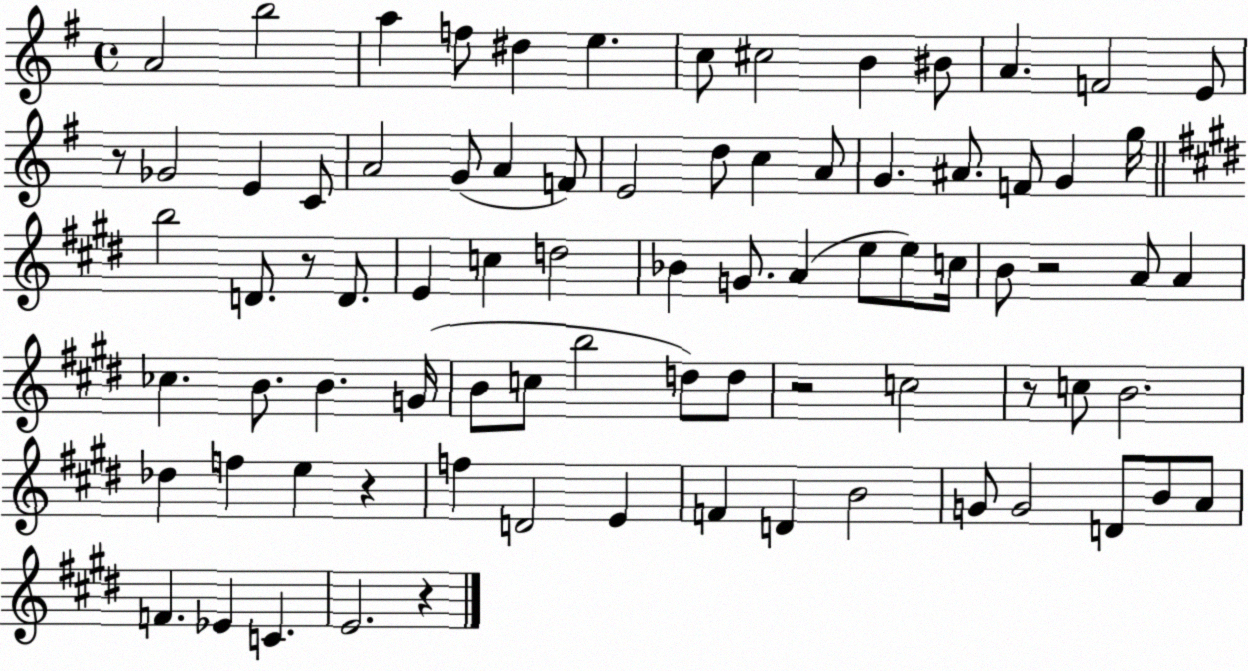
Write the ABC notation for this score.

X:1
T:
M:C
L:1/8
K:G
A4 b4 | a2 =f ^d2 e3 | c ^c4 B2 ^B | A3 =F4 E |
z _G4 E2 C | A4 (G A2 =F) | E4 d c2 A | G3 ^A3/2 =F G2 g/2 ||
K:E
b4 =D3/2 z =D3/2 | E2 =c2 =d4 | _B2 =G3/2 (A2 e e) =c/2 | B z4 A A2 |
_c3 B3/2 B3 (=G/2 | B =c b4 =d) =d | z4 =c4 | z =c B6 |
_d2 =f2 e2 z2 | =f2 =D4 E2 | =F2 =D2 B4 | =G =G4 =D B A |
=F3 _E2 =C3 | E6 z2 |]